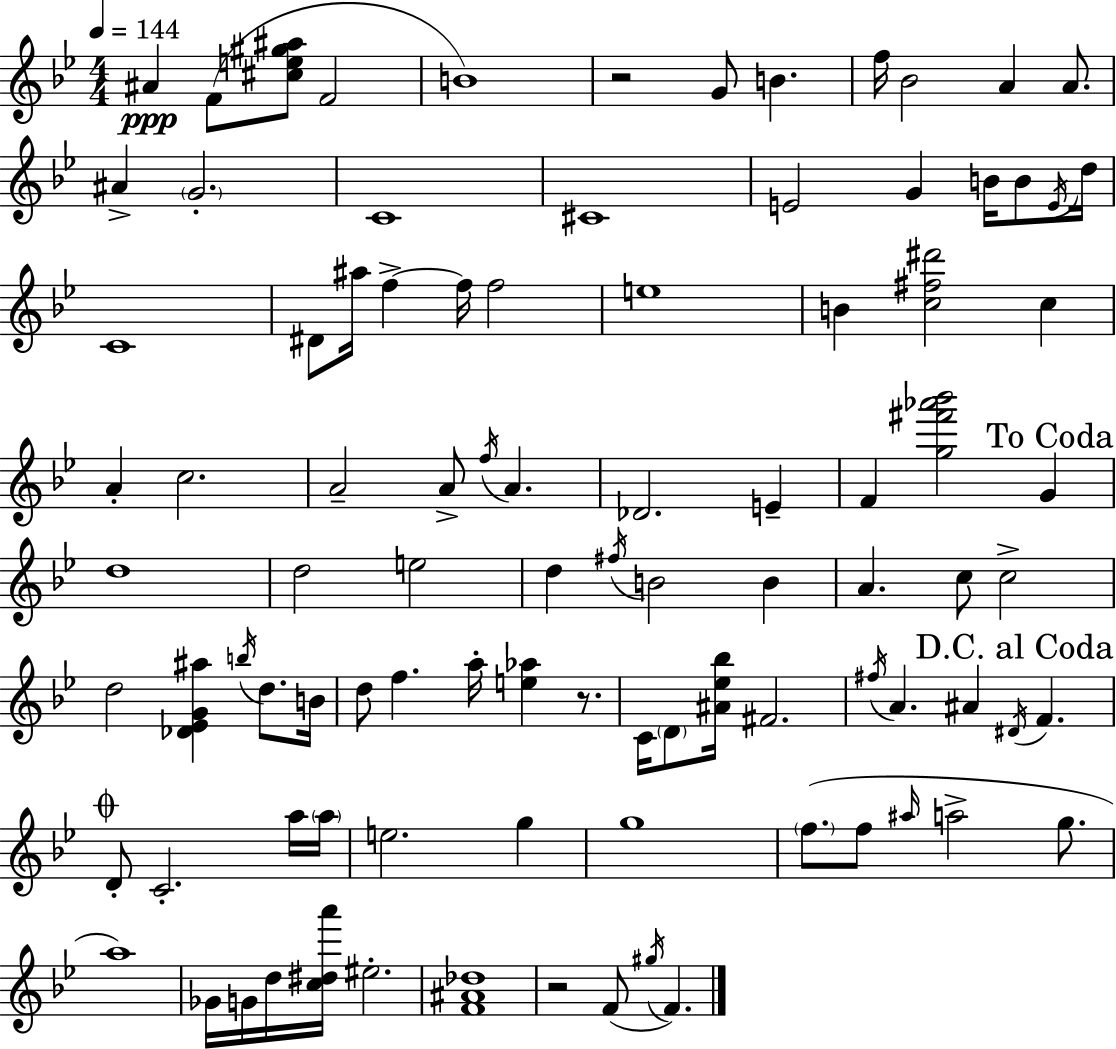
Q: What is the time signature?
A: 4/4